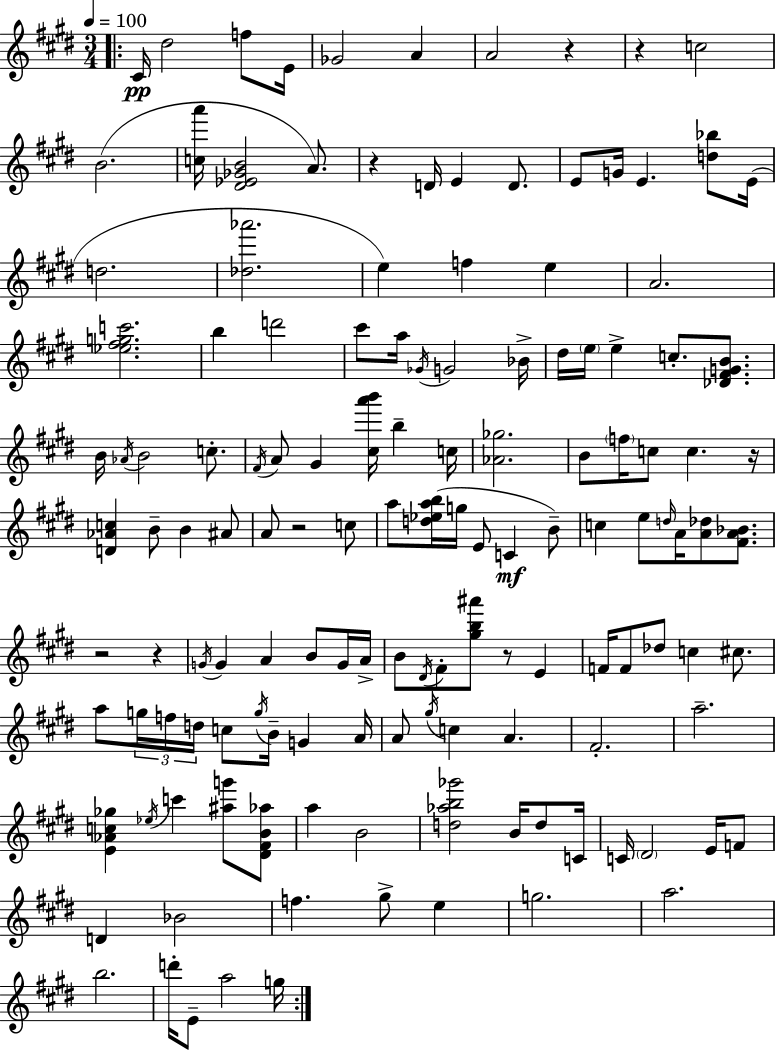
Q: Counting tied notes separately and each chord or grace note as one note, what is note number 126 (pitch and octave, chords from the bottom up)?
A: B5